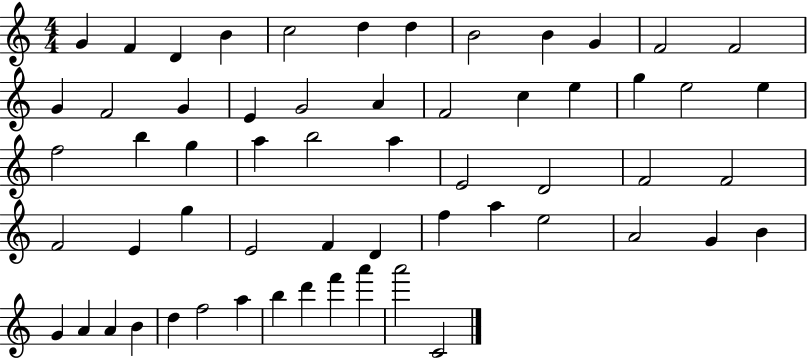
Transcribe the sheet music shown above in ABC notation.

X:1
T:
M:4/4
L:1/8
K:C
G2 F2 D2 B2 | c4 d2 d2 | B4 B2 G2 | F4 F4 |
G2 F4 G2 | E2 G4 A2 | F4 c2 e2 | g2 e4 e2 |
f4 b2 g2 | a2 b4 a2 | E4 D4 | F4 F4 |
F4 E2 g2 | E4 F2 D2 | f2 a2 e4 | A4 G2 B2 |
G2 A2 A2 B2 | d2 f4 a2 | b2 d'2 f'2 a'2 | a'4 C4 |]